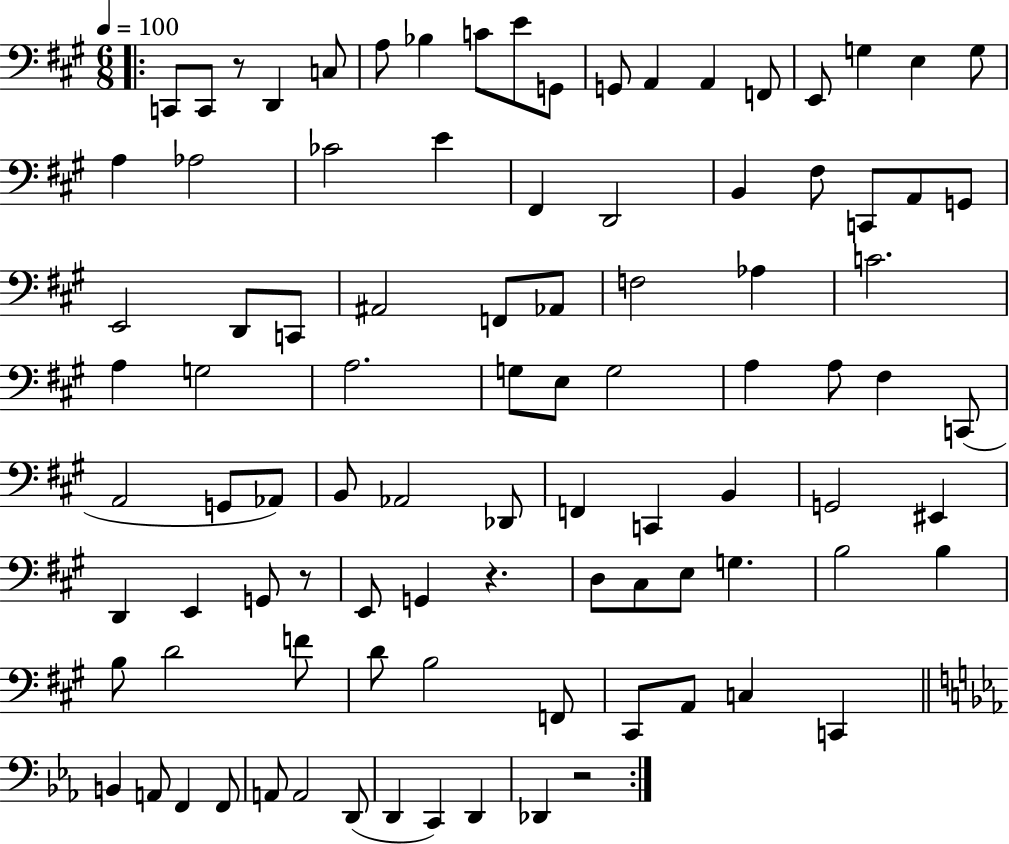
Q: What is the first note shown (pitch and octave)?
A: C2